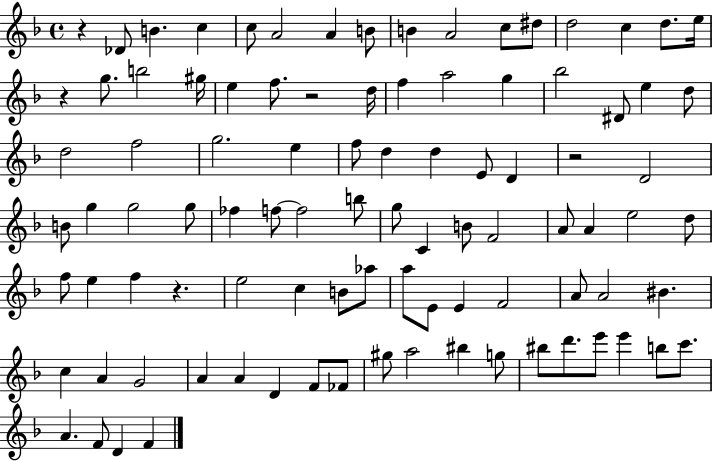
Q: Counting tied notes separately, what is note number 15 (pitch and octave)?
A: E5